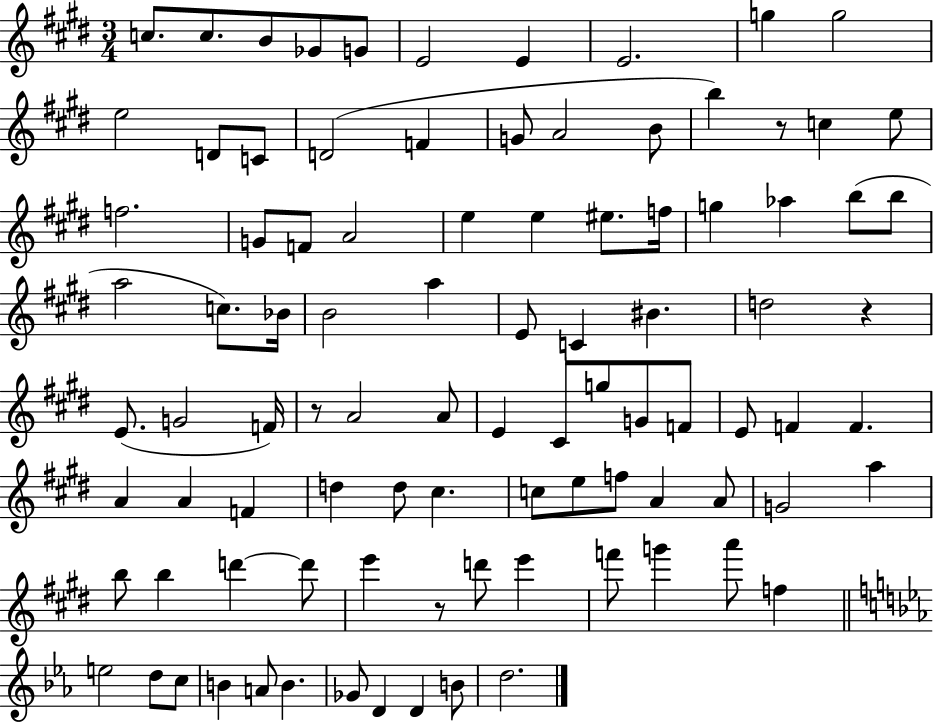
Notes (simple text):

C5/e. C5/e. B4/e Gb4/e G4/e E4/h E4/q E4/h. G5/q G5/h E5/h D4/e C4/e D4/h F4/q G4/e A4/h B4/e B5/q R/e C5/q E5/e F5/h. G4/e F4/e A4/h E5/q E5/q E#5/e. F5/s G5/q Ab5/q B5/e B5/e A5/h C5/e. Bb4/s B4/h A5/q E4/e C4/q B#4/q. D5/h R/q E4/e. G4/h F4/s R/e A4/h A4/e E4/q C#4/e G5/e G4/e F4/e E4/e F4/q F4/q. A4/q A4/q F4/q D5/q D5/e C#5/q. C5/e E5/e F5/e A4/q A4/e G4/h A5/q B5/e B5/q D6/q D6/e E6/q R/e D6/e E6/q F6/e G6/q A6/e F5/q E5/h D5/e C5/e B4/q A4/e B4/q. Gb4/e D4/q D4/q B4/e D5/h.